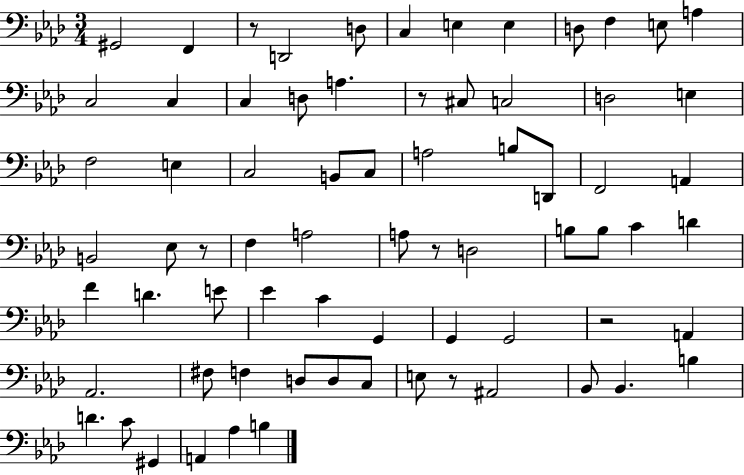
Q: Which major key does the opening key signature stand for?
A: Ab major